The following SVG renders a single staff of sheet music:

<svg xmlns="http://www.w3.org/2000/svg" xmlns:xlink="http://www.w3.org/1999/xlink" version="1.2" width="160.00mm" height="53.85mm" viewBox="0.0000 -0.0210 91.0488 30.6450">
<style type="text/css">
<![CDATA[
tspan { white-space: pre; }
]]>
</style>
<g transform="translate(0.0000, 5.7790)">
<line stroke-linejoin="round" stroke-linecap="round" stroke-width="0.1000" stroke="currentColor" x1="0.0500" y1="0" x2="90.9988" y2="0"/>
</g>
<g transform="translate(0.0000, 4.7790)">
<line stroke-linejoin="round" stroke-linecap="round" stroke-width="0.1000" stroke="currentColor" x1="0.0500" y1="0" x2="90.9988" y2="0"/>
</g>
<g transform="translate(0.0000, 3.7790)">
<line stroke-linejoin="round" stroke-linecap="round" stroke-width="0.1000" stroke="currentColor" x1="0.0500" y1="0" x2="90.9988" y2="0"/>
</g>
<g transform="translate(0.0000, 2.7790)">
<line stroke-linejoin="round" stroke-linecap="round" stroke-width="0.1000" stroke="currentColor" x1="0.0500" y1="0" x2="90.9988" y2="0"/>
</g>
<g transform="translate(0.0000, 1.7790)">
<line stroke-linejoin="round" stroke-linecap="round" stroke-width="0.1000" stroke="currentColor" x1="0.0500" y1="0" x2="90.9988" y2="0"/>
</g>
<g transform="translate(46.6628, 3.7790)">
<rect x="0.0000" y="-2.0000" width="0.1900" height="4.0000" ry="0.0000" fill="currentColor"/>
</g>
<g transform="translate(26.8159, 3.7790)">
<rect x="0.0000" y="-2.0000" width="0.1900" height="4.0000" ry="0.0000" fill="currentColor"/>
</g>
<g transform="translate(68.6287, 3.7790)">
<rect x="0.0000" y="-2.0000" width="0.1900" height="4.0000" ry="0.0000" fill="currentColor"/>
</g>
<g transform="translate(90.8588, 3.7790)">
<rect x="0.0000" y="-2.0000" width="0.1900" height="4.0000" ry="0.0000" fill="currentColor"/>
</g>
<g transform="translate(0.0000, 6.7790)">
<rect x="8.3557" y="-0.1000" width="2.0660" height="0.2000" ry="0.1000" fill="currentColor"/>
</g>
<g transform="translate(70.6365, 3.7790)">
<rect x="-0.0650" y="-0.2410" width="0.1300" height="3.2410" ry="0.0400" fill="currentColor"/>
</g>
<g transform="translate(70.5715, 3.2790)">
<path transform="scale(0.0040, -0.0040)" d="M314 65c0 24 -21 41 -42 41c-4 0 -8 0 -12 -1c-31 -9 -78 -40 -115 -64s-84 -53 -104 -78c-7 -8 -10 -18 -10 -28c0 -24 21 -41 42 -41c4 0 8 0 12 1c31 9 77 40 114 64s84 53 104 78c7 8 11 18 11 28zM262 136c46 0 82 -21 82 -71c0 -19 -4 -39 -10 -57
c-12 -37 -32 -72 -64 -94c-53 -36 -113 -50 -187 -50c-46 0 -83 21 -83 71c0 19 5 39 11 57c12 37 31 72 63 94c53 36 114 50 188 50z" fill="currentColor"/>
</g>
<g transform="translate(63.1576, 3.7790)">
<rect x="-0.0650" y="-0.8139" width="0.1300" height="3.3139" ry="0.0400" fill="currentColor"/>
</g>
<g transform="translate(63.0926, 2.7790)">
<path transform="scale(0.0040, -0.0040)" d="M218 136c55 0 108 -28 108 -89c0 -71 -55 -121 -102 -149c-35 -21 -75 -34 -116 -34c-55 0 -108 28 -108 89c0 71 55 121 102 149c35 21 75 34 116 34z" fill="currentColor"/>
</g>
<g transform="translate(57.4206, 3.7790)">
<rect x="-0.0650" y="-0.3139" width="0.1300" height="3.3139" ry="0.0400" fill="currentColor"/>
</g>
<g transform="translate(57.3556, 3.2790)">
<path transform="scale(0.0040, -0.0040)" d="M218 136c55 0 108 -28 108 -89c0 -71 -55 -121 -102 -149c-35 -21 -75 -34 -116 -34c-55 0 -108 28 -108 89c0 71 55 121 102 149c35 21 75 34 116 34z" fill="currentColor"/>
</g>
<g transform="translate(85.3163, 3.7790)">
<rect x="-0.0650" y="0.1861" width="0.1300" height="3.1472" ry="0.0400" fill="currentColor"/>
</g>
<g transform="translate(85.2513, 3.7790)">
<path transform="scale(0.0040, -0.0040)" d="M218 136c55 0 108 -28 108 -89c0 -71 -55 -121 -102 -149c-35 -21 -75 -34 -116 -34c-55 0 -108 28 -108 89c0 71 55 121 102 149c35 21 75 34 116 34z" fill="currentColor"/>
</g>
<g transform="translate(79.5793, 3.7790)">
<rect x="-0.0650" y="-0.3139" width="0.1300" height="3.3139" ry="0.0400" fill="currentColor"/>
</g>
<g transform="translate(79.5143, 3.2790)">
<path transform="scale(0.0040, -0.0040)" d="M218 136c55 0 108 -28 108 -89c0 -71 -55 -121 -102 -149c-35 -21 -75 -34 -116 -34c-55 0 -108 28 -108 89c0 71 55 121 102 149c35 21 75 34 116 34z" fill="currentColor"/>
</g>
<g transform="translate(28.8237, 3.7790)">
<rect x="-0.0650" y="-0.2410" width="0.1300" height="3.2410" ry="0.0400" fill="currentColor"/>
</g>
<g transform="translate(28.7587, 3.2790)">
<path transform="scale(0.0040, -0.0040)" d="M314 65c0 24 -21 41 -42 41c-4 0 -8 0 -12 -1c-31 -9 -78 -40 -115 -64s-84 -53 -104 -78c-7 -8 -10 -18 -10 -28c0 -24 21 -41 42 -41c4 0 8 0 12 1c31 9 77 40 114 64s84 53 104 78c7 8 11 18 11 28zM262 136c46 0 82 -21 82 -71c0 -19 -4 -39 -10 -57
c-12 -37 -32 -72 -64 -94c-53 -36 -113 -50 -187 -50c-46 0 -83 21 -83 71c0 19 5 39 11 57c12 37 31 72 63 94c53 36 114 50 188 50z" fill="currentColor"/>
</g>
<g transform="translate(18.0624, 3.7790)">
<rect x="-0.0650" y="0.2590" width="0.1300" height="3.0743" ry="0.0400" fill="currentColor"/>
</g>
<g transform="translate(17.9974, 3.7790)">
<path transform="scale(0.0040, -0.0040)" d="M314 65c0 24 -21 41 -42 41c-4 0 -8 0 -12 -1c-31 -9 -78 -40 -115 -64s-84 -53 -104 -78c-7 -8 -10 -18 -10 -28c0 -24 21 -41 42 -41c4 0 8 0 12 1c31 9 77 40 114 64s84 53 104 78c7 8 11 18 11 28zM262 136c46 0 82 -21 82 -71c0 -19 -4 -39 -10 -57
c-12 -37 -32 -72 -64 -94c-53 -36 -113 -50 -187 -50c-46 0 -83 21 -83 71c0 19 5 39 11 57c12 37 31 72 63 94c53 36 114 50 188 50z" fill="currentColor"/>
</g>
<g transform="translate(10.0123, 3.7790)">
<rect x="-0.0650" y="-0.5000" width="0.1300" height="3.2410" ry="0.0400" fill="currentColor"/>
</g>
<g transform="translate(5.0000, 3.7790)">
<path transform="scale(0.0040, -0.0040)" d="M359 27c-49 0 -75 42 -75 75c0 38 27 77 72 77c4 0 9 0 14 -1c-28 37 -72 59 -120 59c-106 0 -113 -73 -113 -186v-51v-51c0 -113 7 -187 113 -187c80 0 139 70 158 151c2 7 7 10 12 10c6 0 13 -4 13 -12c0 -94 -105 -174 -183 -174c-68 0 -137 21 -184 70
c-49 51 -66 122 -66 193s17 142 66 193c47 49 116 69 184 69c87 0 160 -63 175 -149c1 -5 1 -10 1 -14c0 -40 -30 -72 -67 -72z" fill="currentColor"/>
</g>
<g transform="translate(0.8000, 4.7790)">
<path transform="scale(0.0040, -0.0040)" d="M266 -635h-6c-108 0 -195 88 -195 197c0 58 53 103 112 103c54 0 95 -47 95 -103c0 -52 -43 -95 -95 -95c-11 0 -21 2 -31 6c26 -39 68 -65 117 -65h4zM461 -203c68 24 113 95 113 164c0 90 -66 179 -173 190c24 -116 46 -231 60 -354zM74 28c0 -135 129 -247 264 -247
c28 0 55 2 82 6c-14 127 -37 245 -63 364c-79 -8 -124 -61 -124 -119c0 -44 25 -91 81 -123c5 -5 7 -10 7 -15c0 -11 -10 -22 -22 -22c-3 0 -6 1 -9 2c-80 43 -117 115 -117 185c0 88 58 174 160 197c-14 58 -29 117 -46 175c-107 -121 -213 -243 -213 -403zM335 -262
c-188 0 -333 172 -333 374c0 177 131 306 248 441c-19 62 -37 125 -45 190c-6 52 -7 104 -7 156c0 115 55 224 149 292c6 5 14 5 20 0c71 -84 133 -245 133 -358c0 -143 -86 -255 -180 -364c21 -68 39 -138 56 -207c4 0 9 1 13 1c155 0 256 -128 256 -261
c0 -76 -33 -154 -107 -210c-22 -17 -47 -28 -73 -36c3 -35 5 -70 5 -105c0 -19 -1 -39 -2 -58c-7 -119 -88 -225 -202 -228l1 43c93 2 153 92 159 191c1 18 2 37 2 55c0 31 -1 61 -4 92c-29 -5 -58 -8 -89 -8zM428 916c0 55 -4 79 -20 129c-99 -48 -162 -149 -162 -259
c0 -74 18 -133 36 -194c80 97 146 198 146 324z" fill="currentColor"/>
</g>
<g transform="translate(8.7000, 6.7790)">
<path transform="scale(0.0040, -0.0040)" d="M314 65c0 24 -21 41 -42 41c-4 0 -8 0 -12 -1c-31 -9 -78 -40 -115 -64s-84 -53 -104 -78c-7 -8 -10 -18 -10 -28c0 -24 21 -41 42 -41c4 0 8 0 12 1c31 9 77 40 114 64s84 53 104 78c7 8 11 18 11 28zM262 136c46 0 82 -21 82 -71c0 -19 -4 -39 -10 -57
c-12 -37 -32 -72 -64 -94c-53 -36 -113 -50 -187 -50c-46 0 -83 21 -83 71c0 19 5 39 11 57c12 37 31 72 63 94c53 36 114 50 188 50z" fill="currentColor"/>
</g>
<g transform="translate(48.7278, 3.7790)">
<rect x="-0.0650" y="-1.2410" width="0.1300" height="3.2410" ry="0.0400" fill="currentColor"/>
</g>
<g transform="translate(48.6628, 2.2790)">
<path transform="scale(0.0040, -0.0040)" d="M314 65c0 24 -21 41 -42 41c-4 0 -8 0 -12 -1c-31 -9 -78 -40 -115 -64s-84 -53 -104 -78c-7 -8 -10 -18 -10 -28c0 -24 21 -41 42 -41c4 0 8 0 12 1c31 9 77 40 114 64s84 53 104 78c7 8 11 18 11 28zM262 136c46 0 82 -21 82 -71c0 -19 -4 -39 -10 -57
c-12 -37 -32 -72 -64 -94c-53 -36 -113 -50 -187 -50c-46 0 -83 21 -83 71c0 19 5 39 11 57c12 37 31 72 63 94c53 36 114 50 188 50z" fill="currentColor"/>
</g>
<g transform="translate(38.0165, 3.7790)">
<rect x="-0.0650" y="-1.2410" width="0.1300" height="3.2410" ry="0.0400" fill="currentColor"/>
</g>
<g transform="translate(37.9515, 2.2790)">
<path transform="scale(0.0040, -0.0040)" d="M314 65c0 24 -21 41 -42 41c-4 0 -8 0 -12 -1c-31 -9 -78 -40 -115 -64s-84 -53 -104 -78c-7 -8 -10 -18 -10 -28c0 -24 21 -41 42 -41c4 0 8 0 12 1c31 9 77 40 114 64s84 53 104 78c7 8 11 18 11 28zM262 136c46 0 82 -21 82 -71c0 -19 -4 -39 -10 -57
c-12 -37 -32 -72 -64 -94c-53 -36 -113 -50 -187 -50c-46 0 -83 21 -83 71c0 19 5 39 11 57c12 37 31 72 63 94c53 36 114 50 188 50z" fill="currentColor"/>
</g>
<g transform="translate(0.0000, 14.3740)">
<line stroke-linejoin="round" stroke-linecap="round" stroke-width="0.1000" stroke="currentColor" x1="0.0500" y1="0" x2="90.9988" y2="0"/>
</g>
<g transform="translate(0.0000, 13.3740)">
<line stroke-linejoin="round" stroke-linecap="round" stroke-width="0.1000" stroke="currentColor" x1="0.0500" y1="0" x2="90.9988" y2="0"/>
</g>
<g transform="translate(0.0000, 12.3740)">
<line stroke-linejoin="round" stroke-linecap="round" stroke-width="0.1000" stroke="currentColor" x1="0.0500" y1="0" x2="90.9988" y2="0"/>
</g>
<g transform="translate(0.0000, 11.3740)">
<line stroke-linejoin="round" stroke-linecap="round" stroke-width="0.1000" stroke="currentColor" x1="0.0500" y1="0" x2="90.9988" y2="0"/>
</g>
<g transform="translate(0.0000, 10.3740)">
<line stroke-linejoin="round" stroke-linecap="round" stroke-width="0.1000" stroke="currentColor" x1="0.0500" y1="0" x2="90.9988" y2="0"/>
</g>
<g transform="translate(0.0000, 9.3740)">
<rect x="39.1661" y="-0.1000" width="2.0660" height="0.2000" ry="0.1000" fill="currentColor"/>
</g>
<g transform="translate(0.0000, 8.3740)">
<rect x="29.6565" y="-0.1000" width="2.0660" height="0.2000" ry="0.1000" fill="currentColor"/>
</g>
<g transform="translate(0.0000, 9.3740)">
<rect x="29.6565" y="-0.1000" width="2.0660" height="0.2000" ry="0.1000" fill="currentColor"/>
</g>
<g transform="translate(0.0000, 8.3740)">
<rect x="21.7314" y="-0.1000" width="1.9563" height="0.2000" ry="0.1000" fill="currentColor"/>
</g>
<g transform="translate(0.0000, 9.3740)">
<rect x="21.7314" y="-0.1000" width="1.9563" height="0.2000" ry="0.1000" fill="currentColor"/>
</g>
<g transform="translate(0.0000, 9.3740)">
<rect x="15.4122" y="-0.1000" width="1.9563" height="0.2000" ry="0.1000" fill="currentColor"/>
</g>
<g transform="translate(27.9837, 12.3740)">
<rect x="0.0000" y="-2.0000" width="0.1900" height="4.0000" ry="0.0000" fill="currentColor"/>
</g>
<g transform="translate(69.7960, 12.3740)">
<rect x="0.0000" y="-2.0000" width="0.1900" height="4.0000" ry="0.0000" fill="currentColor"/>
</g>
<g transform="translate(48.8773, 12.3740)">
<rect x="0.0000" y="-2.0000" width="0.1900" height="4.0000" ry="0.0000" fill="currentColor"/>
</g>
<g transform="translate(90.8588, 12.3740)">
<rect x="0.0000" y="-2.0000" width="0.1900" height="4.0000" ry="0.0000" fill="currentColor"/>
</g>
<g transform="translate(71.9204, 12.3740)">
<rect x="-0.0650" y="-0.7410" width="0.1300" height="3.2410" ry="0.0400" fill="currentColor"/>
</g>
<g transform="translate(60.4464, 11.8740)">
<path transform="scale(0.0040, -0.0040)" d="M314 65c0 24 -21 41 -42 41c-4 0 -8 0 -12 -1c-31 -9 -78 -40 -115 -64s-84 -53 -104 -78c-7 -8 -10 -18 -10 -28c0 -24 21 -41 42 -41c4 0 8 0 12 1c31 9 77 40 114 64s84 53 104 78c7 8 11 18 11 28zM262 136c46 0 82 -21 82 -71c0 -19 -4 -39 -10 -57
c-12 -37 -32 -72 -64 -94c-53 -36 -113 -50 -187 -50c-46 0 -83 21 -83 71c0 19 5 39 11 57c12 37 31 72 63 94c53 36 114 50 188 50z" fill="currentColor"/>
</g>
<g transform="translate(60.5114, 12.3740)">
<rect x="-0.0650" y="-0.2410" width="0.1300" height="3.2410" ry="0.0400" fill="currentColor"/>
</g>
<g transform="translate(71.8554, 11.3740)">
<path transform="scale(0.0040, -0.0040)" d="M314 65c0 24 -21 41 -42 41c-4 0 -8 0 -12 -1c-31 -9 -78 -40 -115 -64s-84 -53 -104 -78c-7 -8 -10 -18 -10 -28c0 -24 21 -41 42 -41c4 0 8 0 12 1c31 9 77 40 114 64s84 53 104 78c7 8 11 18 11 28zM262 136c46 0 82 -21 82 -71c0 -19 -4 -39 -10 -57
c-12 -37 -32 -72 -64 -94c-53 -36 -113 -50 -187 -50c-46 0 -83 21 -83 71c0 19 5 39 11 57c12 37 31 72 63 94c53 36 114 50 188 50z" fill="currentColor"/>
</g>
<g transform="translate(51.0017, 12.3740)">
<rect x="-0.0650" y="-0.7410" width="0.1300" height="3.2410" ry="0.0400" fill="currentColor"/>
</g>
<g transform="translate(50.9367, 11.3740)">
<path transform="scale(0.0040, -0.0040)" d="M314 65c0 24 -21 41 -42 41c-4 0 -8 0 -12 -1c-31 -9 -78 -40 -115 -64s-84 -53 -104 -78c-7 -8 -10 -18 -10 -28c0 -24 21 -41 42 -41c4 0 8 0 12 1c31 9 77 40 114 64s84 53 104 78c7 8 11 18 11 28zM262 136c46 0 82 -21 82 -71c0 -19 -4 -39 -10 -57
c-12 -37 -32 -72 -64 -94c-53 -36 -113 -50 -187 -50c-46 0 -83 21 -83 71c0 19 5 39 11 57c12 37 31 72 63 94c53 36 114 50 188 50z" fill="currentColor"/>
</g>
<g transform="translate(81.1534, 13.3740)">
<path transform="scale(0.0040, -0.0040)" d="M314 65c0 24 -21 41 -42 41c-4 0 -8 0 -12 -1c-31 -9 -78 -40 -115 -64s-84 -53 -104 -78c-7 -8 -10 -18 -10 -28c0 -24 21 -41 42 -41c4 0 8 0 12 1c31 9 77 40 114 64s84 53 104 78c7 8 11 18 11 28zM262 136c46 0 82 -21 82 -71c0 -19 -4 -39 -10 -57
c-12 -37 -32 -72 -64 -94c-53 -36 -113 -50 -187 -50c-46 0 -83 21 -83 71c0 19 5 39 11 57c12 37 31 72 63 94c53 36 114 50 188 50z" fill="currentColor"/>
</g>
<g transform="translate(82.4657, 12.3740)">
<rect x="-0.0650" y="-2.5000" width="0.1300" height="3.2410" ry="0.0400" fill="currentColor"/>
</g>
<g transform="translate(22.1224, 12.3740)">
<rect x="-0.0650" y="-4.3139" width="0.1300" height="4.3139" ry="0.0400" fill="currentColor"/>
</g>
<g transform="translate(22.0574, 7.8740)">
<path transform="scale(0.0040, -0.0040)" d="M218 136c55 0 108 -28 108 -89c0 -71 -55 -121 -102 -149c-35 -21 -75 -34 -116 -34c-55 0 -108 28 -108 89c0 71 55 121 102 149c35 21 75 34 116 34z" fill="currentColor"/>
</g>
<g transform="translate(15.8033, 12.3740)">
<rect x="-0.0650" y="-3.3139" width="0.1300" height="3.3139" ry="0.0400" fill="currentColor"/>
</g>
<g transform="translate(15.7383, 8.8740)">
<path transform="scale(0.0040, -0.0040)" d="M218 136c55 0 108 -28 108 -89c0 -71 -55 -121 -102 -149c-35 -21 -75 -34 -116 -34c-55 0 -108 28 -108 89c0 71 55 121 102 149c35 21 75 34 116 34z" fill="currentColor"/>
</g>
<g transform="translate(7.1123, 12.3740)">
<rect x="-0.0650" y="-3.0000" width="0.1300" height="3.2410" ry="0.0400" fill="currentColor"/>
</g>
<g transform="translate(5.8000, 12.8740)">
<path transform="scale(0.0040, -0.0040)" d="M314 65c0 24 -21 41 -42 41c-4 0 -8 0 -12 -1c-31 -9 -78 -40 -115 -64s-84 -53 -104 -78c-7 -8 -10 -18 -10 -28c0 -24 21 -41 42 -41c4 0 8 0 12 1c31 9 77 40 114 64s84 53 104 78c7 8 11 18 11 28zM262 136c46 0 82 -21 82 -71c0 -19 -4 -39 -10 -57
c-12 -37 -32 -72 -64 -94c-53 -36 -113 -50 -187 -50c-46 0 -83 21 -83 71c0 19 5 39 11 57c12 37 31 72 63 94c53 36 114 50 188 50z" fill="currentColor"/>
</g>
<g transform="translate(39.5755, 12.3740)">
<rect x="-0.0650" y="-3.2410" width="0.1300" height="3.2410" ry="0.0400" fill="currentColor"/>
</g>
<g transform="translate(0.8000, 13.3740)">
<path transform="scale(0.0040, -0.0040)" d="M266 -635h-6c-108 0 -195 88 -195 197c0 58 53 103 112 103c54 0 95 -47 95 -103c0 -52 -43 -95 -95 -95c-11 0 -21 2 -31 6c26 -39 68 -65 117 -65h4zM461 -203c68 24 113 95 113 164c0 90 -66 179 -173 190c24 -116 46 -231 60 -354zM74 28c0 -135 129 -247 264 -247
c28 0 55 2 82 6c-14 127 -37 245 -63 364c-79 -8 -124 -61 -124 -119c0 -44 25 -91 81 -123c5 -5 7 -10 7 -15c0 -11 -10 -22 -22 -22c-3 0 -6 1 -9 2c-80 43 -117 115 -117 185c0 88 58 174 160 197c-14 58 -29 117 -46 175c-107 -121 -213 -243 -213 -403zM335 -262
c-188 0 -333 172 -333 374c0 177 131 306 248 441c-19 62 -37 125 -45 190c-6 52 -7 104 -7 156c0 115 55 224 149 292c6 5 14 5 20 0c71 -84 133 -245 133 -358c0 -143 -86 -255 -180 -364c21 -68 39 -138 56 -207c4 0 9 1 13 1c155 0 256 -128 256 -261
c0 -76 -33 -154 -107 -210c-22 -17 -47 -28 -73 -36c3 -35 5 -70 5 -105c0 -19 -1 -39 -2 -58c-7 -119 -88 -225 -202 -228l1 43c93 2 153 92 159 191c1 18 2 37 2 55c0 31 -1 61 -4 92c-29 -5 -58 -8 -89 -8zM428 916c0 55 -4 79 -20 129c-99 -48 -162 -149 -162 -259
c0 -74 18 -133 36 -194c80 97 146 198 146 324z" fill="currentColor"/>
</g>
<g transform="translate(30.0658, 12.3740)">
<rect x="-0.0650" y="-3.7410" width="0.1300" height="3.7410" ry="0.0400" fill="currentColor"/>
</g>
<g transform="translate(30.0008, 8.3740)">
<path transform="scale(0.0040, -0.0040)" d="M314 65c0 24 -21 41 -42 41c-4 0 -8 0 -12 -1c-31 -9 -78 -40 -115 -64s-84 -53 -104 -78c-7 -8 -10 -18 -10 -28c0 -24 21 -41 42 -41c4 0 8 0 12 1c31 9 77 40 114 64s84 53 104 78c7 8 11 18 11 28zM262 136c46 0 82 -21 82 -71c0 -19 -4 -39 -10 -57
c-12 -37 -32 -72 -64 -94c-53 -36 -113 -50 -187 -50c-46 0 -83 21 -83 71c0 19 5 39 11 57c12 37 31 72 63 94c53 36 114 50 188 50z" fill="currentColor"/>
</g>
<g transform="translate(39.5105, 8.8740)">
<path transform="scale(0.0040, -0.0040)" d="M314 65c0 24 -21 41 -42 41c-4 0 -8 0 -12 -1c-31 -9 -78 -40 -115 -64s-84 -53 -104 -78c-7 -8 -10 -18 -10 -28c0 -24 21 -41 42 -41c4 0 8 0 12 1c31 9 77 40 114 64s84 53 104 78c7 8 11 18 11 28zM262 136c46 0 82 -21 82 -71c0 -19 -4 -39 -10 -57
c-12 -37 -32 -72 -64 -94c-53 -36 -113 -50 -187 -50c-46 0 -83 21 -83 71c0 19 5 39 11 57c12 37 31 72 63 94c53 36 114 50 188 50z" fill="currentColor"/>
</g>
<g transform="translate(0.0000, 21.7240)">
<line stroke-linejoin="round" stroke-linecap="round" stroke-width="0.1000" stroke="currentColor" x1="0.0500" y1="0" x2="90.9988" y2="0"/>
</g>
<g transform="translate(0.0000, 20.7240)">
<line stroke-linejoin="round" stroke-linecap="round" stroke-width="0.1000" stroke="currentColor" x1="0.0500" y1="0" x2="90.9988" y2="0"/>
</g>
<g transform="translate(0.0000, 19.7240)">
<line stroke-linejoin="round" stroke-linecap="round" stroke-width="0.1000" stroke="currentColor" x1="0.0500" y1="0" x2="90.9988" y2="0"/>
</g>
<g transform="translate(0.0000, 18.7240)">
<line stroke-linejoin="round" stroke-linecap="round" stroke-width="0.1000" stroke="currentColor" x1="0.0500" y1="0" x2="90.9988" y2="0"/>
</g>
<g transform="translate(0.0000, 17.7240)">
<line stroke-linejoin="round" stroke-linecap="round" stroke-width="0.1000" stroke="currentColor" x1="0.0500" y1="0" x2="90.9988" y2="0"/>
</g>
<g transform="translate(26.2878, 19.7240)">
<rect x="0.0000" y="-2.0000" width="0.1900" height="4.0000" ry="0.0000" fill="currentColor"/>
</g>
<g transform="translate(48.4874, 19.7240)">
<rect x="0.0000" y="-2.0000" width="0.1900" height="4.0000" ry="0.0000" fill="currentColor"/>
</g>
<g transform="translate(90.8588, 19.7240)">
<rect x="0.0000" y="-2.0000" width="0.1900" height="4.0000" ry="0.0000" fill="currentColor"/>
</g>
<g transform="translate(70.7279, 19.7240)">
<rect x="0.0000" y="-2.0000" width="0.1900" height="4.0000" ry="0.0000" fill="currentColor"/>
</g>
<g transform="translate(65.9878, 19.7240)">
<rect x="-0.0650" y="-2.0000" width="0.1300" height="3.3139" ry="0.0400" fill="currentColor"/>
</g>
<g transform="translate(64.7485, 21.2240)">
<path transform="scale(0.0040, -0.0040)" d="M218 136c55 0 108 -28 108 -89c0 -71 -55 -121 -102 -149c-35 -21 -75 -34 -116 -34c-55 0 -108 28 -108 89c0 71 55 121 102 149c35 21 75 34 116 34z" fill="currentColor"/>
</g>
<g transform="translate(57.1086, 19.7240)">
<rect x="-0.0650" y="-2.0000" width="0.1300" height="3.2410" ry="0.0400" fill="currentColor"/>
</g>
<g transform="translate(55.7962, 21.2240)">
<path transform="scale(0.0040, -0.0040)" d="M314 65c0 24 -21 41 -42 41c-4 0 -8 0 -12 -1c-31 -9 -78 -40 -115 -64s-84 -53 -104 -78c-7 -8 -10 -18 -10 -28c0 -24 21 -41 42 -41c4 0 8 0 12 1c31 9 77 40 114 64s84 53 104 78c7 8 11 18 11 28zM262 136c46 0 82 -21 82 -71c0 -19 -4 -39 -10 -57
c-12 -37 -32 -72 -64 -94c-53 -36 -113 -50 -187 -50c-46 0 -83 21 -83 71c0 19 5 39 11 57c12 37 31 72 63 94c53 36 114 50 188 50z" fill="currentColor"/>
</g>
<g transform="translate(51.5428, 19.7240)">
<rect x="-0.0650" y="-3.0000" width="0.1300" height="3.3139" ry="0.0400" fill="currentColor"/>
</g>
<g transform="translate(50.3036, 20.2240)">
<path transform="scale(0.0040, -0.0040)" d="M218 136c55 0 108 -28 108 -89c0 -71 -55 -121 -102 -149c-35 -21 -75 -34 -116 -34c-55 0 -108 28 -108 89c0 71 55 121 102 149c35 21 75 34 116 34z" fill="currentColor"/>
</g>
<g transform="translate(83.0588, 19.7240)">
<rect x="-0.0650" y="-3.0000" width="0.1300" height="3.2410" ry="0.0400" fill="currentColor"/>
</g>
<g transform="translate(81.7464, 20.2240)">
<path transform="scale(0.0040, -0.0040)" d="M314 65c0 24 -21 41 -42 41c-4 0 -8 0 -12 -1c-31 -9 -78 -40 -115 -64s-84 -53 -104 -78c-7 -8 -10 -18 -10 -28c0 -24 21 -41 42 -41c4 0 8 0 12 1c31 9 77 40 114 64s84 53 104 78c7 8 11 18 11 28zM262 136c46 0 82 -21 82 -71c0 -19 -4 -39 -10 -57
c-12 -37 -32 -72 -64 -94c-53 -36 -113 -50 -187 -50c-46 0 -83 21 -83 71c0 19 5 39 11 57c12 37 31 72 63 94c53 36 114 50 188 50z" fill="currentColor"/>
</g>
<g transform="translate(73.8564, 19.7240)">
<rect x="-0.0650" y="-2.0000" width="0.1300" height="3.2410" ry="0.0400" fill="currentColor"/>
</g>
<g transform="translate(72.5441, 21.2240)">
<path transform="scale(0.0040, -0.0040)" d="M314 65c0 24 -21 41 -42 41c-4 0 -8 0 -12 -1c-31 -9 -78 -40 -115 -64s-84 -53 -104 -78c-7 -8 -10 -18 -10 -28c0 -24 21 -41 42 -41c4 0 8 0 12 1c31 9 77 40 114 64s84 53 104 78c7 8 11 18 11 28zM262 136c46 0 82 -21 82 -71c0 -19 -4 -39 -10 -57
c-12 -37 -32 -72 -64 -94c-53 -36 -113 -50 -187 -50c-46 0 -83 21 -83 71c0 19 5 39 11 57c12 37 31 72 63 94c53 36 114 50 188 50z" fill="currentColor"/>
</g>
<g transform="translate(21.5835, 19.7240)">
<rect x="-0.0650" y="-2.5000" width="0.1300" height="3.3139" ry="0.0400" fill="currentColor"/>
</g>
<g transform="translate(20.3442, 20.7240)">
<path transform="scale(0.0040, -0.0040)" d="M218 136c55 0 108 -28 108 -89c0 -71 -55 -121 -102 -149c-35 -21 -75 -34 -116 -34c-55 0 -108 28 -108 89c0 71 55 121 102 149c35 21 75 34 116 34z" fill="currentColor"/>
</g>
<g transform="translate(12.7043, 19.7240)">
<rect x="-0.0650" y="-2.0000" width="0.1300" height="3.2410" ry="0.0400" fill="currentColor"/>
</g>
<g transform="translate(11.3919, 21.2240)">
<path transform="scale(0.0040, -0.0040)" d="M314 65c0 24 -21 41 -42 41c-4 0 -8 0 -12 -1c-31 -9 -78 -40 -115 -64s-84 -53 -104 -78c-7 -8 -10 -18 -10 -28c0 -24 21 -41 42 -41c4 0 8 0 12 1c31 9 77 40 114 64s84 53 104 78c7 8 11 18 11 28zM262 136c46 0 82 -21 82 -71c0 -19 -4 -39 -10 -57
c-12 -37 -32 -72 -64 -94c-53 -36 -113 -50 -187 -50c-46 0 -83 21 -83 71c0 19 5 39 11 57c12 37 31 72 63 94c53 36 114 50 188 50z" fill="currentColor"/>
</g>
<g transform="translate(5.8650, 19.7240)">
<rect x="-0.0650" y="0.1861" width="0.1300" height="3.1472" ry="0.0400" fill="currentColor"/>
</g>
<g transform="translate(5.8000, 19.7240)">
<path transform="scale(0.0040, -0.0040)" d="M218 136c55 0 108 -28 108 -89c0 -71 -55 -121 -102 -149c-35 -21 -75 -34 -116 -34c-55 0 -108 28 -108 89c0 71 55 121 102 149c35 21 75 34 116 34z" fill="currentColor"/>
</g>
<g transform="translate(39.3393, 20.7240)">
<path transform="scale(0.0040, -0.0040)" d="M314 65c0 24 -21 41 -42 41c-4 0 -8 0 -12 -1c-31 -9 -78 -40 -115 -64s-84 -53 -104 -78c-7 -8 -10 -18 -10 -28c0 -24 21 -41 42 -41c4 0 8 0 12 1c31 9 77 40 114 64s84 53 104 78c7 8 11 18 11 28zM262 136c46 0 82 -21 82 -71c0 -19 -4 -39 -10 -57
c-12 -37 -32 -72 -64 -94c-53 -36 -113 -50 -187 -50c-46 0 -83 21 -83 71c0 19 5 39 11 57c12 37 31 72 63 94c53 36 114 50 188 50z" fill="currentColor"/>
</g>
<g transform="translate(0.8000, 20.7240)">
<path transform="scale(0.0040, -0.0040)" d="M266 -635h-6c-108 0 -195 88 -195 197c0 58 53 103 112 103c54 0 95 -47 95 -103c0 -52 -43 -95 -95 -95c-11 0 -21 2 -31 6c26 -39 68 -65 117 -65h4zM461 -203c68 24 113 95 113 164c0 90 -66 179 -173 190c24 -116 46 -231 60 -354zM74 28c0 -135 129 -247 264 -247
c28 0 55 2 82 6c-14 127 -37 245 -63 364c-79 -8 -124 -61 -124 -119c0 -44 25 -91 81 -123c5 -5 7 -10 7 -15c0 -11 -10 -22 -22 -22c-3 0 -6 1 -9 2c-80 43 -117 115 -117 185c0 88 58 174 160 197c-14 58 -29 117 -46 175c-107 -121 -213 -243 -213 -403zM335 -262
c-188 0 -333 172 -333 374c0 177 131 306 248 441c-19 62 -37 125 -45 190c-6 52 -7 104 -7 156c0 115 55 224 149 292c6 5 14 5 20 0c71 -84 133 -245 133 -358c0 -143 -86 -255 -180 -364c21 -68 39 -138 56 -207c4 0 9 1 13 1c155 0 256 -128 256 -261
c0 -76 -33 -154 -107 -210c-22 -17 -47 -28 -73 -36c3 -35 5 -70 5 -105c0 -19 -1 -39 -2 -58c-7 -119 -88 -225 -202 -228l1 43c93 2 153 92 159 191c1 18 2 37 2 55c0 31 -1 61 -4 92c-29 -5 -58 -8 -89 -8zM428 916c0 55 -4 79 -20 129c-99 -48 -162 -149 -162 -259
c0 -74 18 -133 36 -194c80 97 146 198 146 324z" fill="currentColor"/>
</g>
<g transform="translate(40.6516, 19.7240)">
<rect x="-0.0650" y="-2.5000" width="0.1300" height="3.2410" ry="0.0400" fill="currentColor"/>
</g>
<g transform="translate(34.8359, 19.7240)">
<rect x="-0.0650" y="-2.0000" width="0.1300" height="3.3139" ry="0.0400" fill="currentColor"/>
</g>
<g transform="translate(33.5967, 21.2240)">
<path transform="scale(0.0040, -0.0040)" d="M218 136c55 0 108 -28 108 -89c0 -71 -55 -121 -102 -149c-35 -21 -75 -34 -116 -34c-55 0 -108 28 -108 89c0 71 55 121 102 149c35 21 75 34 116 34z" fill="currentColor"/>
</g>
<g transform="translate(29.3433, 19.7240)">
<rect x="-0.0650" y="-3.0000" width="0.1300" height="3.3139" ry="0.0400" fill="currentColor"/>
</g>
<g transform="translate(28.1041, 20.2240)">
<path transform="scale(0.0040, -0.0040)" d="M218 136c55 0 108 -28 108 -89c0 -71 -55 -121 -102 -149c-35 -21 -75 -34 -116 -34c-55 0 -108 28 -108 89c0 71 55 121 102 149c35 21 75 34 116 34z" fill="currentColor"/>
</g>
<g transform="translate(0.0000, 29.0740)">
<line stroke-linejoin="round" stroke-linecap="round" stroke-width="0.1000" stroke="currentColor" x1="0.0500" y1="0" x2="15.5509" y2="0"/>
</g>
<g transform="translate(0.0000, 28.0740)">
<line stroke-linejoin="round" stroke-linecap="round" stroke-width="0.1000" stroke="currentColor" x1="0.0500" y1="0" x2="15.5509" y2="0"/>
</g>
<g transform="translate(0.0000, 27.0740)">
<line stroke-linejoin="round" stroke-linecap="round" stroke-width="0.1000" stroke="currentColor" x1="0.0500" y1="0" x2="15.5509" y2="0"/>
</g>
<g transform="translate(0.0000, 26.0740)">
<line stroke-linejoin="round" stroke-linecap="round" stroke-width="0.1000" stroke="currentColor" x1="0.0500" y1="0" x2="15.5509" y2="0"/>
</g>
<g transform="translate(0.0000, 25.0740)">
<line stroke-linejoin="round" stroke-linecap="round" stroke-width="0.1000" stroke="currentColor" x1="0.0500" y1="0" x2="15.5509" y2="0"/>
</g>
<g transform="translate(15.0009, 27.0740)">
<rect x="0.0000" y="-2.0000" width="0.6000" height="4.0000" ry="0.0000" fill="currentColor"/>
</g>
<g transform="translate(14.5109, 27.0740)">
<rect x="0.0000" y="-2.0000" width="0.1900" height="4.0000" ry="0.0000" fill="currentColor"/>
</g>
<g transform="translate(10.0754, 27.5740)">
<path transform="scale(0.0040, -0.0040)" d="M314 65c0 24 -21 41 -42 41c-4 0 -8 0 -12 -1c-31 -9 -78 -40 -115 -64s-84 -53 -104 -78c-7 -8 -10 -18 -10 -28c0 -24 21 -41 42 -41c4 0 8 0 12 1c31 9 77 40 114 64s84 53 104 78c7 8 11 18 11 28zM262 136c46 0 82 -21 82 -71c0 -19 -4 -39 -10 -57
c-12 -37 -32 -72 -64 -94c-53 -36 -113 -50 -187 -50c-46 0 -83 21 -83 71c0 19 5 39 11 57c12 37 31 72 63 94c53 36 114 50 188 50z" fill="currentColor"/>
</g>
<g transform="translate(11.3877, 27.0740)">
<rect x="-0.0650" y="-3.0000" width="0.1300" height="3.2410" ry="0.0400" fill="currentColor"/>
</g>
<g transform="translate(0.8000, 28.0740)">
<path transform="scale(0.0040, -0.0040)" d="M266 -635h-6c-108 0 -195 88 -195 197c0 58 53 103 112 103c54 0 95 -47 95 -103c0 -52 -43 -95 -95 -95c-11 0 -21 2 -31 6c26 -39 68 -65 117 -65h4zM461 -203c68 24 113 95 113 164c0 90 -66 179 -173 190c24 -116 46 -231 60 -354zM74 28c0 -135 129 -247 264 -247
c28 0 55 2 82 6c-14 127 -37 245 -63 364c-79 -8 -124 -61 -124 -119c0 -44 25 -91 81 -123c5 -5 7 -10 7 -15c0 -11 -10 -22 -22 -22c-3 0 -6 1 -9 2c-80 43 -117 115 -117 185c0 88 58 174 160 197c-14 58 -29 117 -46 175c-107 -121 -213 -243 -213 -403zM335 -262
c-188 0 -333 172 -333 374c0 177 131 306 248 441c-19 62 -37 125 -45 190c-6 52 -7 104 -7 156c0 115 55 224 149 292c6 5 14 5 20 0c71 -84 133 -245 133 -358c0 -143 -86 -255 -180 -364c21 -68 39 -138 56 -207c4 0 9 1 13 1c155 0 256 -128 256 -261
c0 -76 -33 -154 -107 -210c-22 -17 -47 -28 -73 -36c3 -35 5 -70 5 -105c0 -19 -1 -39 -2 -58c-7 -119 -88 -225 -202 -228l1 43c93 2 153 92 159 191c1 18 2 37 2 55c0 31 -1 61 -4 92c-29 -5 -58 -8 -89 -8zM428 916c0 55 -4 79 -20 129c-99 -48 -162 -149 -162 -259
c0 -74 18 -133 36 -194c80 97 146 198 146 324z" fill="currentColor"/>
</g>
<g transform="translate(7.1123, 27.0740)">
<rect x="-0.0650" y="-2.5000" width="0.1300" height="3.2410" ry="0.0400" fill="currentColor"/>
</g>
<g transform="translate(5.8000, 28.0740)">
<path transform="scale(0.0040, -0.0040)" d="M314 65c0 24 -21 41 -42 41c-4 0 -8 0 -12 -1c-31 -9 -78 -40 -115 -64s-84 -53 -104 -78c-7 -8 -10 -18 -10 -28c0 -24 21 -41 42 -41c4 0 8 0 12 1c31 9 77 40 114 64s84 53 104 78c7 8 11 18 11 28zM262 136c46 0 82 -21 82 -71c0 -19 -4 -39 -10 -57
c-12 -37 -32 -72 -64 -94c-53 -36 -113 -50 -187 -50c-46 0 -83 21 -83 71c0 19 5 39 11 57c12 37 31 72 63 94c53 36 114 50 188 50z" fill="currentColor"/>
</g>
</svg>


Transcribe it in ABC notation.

X:1
T:
M:C
L:1/8
K:C
C4 B4 | c4 e4 | e4 c2 d2 | c4 c2 B2 |
A4 b2 d'2 | c'4 b4 | d4 c4 | d4 G4 |
B2 F4 G2 | A2 F2 G4 | A2 F4 F2 | F4 A4 |
G4 A4 |]